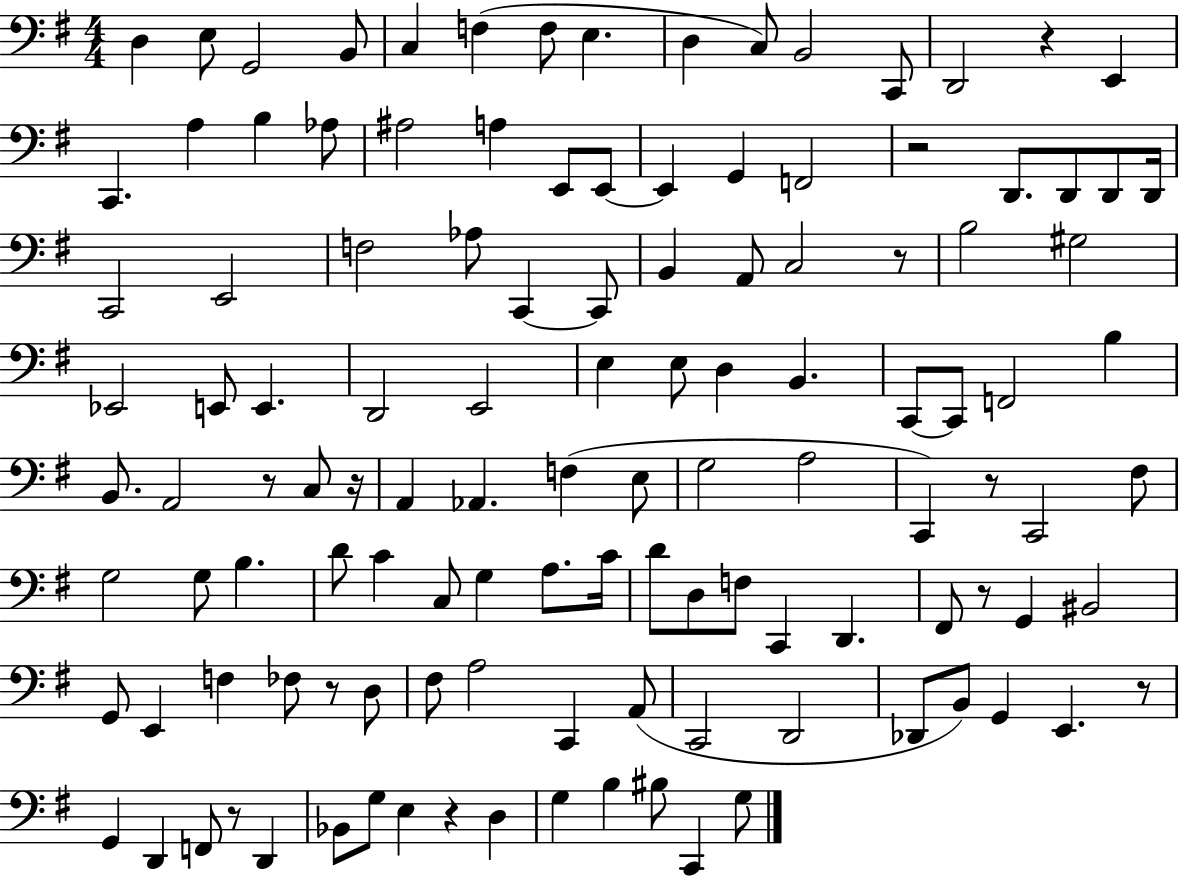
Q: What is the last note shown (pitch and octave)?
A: G3